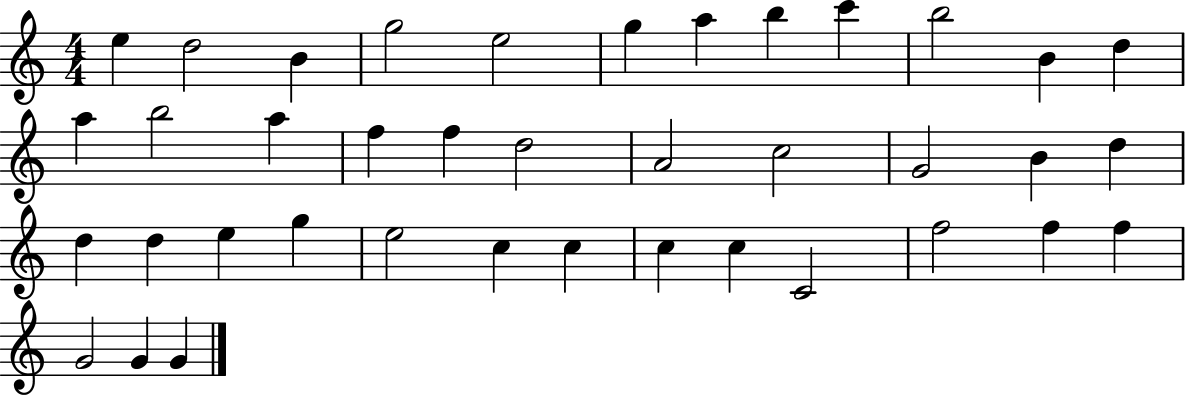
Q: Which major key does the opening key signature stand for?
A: C major